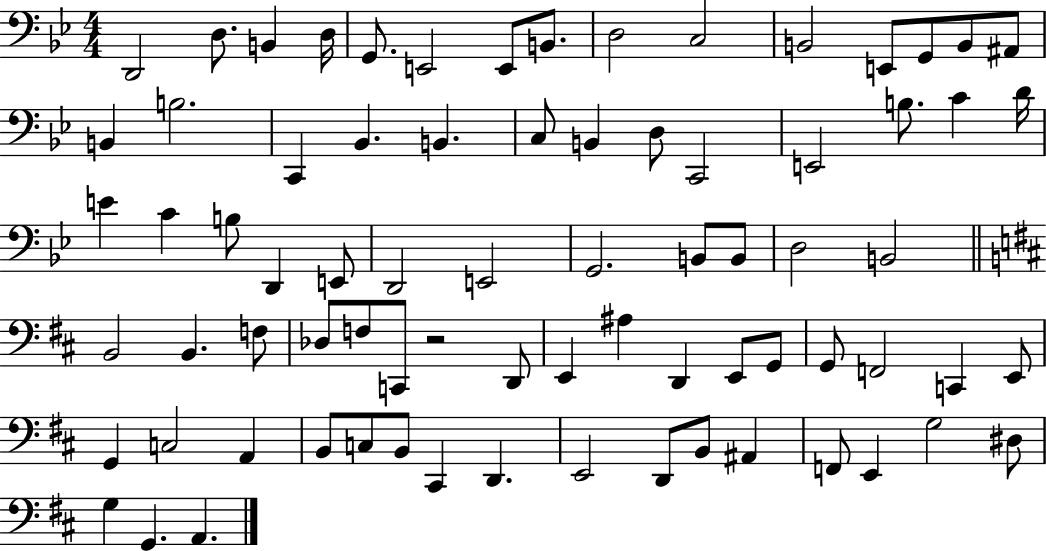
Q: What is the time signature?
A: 4/4